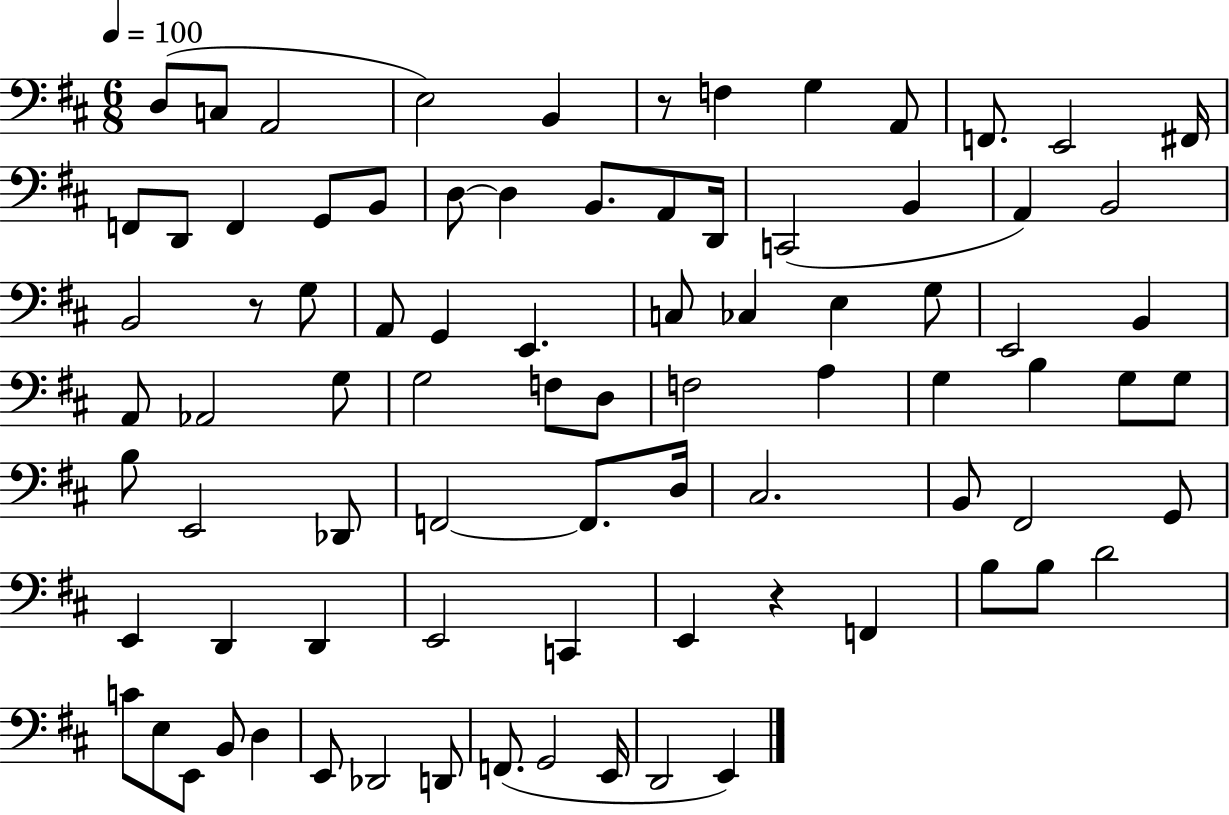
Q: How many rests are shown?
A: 3